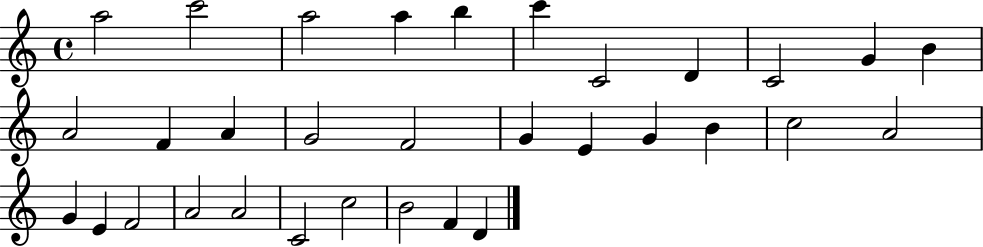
{
  \clef treble
  \time 4/4
  \defaultTimeSignature
  \key c \major
  a''2 c'''2 | a''2 a''4 b''4 | c'''4 c'2 d'4 | c'2 g'4 b'4 | \break a'2 f'4 a'4 | g'2 f'2 | g'4 e'4 g'4 b'4 | c''2 a'2 | \break g'4 e'4 f'2 | a'2 a'2 | c'2 c''2 | b'2 f'4 d'4 | \break \bar "|."
}